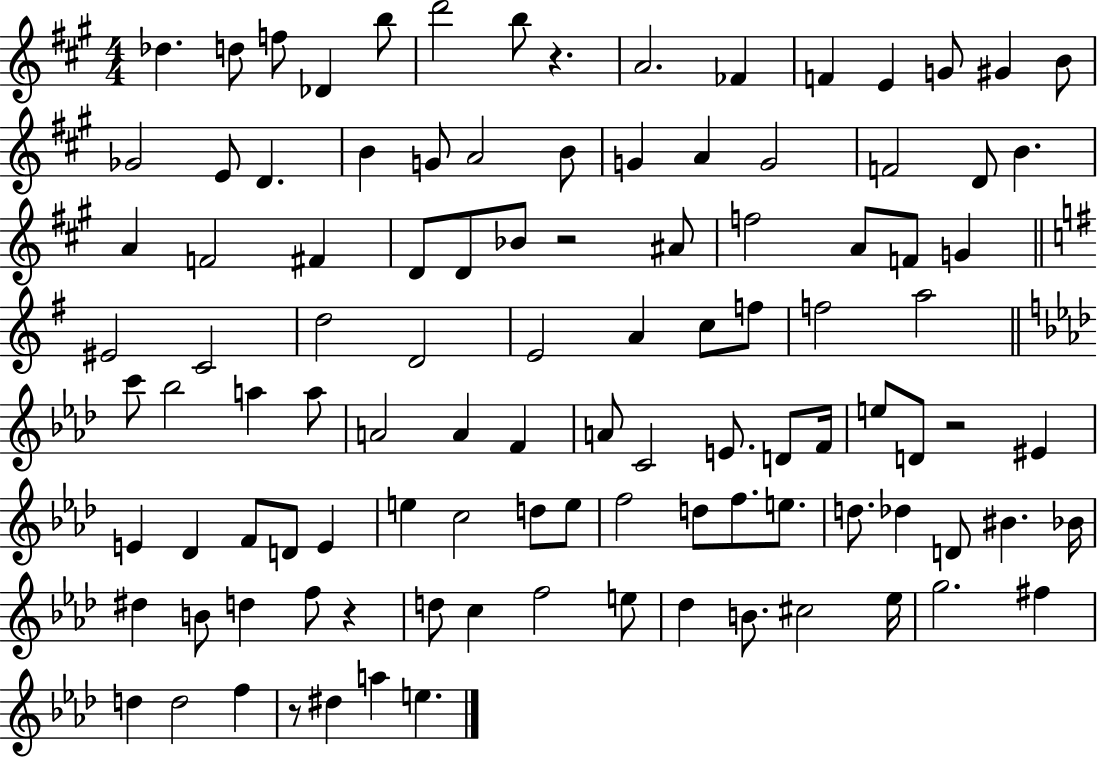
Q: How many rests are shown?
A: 5